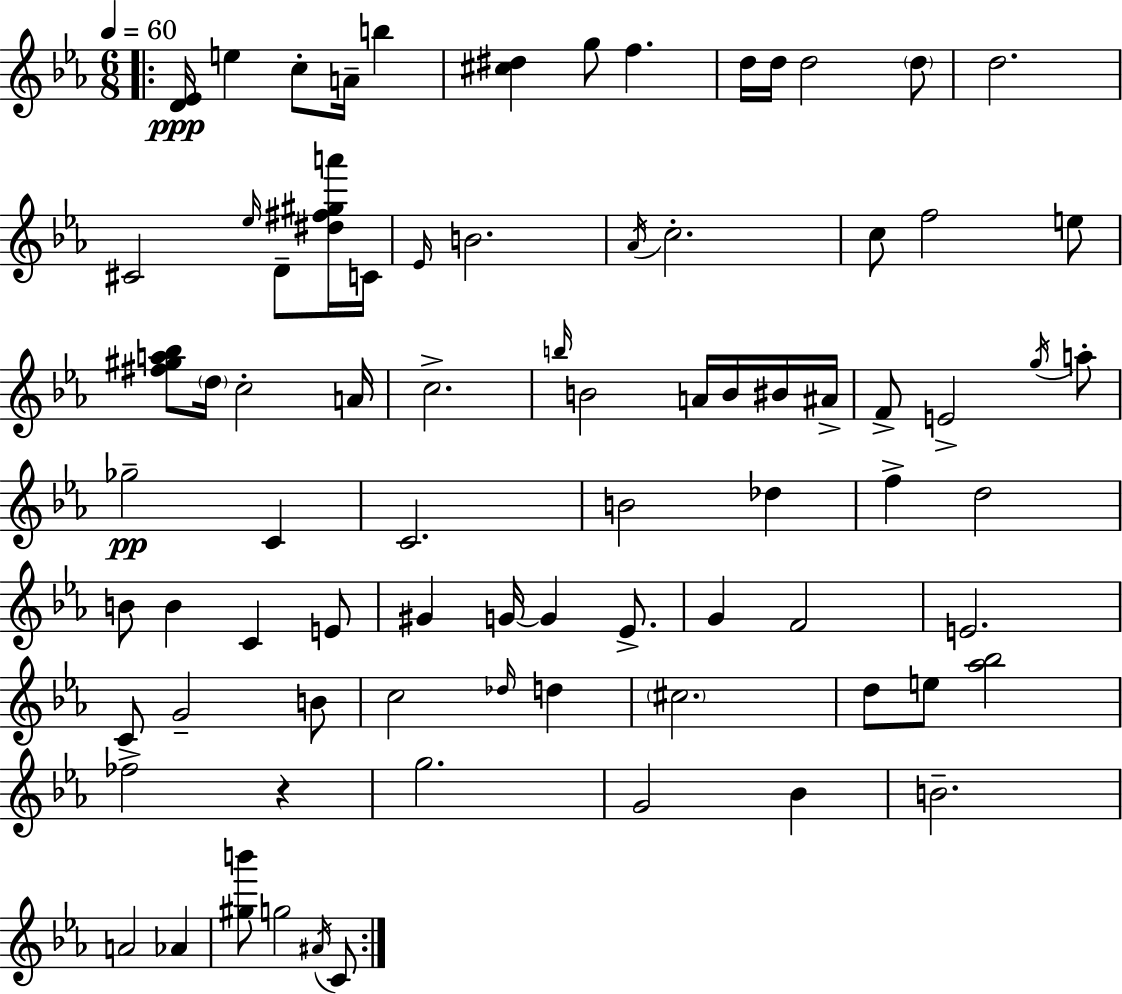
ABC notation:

X:1
T:
M:6/8
L:1/8
Q:1/4=60
K:Cm
|: !ppp![DE]/2 =e2 .c !tenuto!=A/2 =b2 | [^c^d]2 g f3 | d/2 d/2 d4 d | d6 |
^C4 {e/2} !tenuto!D [^d^f^g=a']/2 =C/2 | {E/2} =B6 | {/A/2} .c6 | c f4 =e |
[^f^g=ab] d/2 .c4 =A/2 | !accent!c6 | {=b/2} =B4 =A/2 =B/2 ^B/2 !accent!^A/2 | !accent!F !accent!=E4 {/g/2} .=a |
!pp!!tenuto!_g4 C2 | C6 | =B4 _d2 | !accent!f2 d4 |
=B =B2 C2 =E | ^G2 =G/2- =G2 !accent!E3/2 | G2 F4 | =E6 |
C !tenuto!G4 =B | c4 {_d/2} =d2 | ^c6 | d =e [ab]4 |
!accent!_f4 z2 | g6 | G4 B2 | !tenuto!=B6 |
=A4 _A2 | [^g=b'] =g4 {/^A/2} C :|